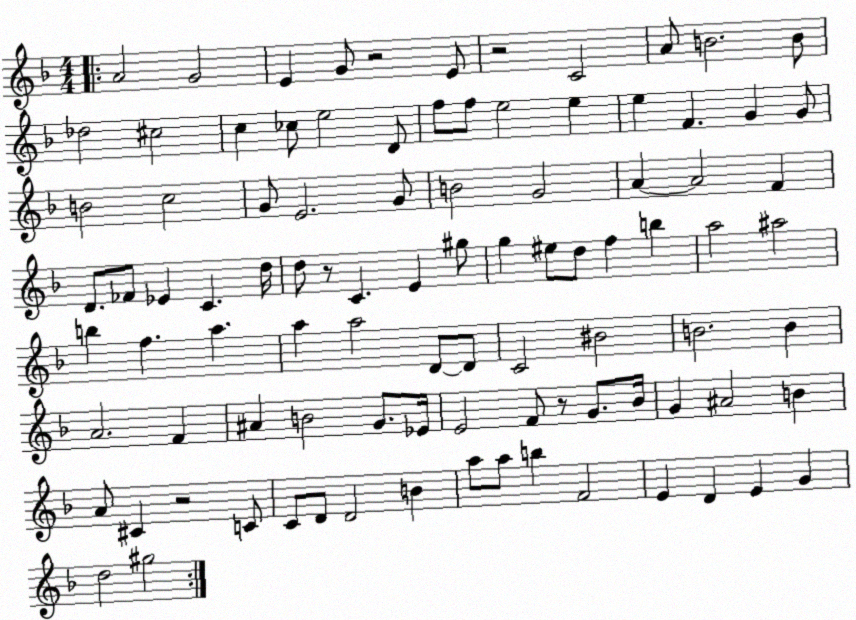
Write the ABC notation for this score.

X:1
T:
M:4/4
L:1/8
K:F
|: A4 G4 | E2 G z4 E | z4 C4 | A =B6 =B |
_d4 ^c4 | c2 _c e4 D | f f e4 e2 | e2 F3 G2 G |
=B4 c4 | G E6 G | =B4 G4 | A2- A4 F2 |
D3/2 _F _E2 C3 d/2 | d z C3 E2 ^g | g2 ^e d f2 =b2 | a4 ^a4 |
=b2 f3 a3 | a2 a4 D- D | C4 ^B4 | =B6 =B2 |
A6 F2 | ^A2 =B4 G3/2 _E/2 | E4 F z G3/2 B/2 | G2 ^A4 =B2 |
A ^C2 z4 =C | C D D4 =B2 | a a =b2 F4 | E2 D2 E2 G2 |
d4 ^g4 :|